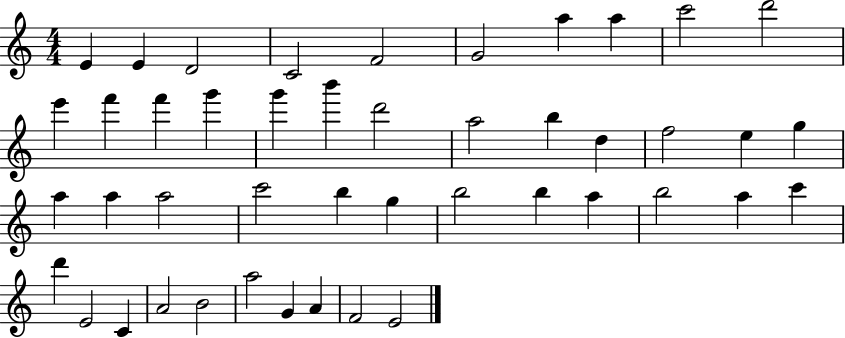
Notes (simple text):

E4/q E4/q D4/h C4/h F4/h G4/h A5/q A5/q C6/h D6/h E6/q F6/q F6/q G6/q G6/q B6/q D6/h A5/h B5/q D5/q F5/h E5/q G5/q A5/q A5/q A5/h C6/h B5/q G5/q B5/h B5/q A5/q B5/h A5/q C6/q D6/q E4/h C4/q A4/h B4/h A5/h G4/q A4/q F4/h E4/h